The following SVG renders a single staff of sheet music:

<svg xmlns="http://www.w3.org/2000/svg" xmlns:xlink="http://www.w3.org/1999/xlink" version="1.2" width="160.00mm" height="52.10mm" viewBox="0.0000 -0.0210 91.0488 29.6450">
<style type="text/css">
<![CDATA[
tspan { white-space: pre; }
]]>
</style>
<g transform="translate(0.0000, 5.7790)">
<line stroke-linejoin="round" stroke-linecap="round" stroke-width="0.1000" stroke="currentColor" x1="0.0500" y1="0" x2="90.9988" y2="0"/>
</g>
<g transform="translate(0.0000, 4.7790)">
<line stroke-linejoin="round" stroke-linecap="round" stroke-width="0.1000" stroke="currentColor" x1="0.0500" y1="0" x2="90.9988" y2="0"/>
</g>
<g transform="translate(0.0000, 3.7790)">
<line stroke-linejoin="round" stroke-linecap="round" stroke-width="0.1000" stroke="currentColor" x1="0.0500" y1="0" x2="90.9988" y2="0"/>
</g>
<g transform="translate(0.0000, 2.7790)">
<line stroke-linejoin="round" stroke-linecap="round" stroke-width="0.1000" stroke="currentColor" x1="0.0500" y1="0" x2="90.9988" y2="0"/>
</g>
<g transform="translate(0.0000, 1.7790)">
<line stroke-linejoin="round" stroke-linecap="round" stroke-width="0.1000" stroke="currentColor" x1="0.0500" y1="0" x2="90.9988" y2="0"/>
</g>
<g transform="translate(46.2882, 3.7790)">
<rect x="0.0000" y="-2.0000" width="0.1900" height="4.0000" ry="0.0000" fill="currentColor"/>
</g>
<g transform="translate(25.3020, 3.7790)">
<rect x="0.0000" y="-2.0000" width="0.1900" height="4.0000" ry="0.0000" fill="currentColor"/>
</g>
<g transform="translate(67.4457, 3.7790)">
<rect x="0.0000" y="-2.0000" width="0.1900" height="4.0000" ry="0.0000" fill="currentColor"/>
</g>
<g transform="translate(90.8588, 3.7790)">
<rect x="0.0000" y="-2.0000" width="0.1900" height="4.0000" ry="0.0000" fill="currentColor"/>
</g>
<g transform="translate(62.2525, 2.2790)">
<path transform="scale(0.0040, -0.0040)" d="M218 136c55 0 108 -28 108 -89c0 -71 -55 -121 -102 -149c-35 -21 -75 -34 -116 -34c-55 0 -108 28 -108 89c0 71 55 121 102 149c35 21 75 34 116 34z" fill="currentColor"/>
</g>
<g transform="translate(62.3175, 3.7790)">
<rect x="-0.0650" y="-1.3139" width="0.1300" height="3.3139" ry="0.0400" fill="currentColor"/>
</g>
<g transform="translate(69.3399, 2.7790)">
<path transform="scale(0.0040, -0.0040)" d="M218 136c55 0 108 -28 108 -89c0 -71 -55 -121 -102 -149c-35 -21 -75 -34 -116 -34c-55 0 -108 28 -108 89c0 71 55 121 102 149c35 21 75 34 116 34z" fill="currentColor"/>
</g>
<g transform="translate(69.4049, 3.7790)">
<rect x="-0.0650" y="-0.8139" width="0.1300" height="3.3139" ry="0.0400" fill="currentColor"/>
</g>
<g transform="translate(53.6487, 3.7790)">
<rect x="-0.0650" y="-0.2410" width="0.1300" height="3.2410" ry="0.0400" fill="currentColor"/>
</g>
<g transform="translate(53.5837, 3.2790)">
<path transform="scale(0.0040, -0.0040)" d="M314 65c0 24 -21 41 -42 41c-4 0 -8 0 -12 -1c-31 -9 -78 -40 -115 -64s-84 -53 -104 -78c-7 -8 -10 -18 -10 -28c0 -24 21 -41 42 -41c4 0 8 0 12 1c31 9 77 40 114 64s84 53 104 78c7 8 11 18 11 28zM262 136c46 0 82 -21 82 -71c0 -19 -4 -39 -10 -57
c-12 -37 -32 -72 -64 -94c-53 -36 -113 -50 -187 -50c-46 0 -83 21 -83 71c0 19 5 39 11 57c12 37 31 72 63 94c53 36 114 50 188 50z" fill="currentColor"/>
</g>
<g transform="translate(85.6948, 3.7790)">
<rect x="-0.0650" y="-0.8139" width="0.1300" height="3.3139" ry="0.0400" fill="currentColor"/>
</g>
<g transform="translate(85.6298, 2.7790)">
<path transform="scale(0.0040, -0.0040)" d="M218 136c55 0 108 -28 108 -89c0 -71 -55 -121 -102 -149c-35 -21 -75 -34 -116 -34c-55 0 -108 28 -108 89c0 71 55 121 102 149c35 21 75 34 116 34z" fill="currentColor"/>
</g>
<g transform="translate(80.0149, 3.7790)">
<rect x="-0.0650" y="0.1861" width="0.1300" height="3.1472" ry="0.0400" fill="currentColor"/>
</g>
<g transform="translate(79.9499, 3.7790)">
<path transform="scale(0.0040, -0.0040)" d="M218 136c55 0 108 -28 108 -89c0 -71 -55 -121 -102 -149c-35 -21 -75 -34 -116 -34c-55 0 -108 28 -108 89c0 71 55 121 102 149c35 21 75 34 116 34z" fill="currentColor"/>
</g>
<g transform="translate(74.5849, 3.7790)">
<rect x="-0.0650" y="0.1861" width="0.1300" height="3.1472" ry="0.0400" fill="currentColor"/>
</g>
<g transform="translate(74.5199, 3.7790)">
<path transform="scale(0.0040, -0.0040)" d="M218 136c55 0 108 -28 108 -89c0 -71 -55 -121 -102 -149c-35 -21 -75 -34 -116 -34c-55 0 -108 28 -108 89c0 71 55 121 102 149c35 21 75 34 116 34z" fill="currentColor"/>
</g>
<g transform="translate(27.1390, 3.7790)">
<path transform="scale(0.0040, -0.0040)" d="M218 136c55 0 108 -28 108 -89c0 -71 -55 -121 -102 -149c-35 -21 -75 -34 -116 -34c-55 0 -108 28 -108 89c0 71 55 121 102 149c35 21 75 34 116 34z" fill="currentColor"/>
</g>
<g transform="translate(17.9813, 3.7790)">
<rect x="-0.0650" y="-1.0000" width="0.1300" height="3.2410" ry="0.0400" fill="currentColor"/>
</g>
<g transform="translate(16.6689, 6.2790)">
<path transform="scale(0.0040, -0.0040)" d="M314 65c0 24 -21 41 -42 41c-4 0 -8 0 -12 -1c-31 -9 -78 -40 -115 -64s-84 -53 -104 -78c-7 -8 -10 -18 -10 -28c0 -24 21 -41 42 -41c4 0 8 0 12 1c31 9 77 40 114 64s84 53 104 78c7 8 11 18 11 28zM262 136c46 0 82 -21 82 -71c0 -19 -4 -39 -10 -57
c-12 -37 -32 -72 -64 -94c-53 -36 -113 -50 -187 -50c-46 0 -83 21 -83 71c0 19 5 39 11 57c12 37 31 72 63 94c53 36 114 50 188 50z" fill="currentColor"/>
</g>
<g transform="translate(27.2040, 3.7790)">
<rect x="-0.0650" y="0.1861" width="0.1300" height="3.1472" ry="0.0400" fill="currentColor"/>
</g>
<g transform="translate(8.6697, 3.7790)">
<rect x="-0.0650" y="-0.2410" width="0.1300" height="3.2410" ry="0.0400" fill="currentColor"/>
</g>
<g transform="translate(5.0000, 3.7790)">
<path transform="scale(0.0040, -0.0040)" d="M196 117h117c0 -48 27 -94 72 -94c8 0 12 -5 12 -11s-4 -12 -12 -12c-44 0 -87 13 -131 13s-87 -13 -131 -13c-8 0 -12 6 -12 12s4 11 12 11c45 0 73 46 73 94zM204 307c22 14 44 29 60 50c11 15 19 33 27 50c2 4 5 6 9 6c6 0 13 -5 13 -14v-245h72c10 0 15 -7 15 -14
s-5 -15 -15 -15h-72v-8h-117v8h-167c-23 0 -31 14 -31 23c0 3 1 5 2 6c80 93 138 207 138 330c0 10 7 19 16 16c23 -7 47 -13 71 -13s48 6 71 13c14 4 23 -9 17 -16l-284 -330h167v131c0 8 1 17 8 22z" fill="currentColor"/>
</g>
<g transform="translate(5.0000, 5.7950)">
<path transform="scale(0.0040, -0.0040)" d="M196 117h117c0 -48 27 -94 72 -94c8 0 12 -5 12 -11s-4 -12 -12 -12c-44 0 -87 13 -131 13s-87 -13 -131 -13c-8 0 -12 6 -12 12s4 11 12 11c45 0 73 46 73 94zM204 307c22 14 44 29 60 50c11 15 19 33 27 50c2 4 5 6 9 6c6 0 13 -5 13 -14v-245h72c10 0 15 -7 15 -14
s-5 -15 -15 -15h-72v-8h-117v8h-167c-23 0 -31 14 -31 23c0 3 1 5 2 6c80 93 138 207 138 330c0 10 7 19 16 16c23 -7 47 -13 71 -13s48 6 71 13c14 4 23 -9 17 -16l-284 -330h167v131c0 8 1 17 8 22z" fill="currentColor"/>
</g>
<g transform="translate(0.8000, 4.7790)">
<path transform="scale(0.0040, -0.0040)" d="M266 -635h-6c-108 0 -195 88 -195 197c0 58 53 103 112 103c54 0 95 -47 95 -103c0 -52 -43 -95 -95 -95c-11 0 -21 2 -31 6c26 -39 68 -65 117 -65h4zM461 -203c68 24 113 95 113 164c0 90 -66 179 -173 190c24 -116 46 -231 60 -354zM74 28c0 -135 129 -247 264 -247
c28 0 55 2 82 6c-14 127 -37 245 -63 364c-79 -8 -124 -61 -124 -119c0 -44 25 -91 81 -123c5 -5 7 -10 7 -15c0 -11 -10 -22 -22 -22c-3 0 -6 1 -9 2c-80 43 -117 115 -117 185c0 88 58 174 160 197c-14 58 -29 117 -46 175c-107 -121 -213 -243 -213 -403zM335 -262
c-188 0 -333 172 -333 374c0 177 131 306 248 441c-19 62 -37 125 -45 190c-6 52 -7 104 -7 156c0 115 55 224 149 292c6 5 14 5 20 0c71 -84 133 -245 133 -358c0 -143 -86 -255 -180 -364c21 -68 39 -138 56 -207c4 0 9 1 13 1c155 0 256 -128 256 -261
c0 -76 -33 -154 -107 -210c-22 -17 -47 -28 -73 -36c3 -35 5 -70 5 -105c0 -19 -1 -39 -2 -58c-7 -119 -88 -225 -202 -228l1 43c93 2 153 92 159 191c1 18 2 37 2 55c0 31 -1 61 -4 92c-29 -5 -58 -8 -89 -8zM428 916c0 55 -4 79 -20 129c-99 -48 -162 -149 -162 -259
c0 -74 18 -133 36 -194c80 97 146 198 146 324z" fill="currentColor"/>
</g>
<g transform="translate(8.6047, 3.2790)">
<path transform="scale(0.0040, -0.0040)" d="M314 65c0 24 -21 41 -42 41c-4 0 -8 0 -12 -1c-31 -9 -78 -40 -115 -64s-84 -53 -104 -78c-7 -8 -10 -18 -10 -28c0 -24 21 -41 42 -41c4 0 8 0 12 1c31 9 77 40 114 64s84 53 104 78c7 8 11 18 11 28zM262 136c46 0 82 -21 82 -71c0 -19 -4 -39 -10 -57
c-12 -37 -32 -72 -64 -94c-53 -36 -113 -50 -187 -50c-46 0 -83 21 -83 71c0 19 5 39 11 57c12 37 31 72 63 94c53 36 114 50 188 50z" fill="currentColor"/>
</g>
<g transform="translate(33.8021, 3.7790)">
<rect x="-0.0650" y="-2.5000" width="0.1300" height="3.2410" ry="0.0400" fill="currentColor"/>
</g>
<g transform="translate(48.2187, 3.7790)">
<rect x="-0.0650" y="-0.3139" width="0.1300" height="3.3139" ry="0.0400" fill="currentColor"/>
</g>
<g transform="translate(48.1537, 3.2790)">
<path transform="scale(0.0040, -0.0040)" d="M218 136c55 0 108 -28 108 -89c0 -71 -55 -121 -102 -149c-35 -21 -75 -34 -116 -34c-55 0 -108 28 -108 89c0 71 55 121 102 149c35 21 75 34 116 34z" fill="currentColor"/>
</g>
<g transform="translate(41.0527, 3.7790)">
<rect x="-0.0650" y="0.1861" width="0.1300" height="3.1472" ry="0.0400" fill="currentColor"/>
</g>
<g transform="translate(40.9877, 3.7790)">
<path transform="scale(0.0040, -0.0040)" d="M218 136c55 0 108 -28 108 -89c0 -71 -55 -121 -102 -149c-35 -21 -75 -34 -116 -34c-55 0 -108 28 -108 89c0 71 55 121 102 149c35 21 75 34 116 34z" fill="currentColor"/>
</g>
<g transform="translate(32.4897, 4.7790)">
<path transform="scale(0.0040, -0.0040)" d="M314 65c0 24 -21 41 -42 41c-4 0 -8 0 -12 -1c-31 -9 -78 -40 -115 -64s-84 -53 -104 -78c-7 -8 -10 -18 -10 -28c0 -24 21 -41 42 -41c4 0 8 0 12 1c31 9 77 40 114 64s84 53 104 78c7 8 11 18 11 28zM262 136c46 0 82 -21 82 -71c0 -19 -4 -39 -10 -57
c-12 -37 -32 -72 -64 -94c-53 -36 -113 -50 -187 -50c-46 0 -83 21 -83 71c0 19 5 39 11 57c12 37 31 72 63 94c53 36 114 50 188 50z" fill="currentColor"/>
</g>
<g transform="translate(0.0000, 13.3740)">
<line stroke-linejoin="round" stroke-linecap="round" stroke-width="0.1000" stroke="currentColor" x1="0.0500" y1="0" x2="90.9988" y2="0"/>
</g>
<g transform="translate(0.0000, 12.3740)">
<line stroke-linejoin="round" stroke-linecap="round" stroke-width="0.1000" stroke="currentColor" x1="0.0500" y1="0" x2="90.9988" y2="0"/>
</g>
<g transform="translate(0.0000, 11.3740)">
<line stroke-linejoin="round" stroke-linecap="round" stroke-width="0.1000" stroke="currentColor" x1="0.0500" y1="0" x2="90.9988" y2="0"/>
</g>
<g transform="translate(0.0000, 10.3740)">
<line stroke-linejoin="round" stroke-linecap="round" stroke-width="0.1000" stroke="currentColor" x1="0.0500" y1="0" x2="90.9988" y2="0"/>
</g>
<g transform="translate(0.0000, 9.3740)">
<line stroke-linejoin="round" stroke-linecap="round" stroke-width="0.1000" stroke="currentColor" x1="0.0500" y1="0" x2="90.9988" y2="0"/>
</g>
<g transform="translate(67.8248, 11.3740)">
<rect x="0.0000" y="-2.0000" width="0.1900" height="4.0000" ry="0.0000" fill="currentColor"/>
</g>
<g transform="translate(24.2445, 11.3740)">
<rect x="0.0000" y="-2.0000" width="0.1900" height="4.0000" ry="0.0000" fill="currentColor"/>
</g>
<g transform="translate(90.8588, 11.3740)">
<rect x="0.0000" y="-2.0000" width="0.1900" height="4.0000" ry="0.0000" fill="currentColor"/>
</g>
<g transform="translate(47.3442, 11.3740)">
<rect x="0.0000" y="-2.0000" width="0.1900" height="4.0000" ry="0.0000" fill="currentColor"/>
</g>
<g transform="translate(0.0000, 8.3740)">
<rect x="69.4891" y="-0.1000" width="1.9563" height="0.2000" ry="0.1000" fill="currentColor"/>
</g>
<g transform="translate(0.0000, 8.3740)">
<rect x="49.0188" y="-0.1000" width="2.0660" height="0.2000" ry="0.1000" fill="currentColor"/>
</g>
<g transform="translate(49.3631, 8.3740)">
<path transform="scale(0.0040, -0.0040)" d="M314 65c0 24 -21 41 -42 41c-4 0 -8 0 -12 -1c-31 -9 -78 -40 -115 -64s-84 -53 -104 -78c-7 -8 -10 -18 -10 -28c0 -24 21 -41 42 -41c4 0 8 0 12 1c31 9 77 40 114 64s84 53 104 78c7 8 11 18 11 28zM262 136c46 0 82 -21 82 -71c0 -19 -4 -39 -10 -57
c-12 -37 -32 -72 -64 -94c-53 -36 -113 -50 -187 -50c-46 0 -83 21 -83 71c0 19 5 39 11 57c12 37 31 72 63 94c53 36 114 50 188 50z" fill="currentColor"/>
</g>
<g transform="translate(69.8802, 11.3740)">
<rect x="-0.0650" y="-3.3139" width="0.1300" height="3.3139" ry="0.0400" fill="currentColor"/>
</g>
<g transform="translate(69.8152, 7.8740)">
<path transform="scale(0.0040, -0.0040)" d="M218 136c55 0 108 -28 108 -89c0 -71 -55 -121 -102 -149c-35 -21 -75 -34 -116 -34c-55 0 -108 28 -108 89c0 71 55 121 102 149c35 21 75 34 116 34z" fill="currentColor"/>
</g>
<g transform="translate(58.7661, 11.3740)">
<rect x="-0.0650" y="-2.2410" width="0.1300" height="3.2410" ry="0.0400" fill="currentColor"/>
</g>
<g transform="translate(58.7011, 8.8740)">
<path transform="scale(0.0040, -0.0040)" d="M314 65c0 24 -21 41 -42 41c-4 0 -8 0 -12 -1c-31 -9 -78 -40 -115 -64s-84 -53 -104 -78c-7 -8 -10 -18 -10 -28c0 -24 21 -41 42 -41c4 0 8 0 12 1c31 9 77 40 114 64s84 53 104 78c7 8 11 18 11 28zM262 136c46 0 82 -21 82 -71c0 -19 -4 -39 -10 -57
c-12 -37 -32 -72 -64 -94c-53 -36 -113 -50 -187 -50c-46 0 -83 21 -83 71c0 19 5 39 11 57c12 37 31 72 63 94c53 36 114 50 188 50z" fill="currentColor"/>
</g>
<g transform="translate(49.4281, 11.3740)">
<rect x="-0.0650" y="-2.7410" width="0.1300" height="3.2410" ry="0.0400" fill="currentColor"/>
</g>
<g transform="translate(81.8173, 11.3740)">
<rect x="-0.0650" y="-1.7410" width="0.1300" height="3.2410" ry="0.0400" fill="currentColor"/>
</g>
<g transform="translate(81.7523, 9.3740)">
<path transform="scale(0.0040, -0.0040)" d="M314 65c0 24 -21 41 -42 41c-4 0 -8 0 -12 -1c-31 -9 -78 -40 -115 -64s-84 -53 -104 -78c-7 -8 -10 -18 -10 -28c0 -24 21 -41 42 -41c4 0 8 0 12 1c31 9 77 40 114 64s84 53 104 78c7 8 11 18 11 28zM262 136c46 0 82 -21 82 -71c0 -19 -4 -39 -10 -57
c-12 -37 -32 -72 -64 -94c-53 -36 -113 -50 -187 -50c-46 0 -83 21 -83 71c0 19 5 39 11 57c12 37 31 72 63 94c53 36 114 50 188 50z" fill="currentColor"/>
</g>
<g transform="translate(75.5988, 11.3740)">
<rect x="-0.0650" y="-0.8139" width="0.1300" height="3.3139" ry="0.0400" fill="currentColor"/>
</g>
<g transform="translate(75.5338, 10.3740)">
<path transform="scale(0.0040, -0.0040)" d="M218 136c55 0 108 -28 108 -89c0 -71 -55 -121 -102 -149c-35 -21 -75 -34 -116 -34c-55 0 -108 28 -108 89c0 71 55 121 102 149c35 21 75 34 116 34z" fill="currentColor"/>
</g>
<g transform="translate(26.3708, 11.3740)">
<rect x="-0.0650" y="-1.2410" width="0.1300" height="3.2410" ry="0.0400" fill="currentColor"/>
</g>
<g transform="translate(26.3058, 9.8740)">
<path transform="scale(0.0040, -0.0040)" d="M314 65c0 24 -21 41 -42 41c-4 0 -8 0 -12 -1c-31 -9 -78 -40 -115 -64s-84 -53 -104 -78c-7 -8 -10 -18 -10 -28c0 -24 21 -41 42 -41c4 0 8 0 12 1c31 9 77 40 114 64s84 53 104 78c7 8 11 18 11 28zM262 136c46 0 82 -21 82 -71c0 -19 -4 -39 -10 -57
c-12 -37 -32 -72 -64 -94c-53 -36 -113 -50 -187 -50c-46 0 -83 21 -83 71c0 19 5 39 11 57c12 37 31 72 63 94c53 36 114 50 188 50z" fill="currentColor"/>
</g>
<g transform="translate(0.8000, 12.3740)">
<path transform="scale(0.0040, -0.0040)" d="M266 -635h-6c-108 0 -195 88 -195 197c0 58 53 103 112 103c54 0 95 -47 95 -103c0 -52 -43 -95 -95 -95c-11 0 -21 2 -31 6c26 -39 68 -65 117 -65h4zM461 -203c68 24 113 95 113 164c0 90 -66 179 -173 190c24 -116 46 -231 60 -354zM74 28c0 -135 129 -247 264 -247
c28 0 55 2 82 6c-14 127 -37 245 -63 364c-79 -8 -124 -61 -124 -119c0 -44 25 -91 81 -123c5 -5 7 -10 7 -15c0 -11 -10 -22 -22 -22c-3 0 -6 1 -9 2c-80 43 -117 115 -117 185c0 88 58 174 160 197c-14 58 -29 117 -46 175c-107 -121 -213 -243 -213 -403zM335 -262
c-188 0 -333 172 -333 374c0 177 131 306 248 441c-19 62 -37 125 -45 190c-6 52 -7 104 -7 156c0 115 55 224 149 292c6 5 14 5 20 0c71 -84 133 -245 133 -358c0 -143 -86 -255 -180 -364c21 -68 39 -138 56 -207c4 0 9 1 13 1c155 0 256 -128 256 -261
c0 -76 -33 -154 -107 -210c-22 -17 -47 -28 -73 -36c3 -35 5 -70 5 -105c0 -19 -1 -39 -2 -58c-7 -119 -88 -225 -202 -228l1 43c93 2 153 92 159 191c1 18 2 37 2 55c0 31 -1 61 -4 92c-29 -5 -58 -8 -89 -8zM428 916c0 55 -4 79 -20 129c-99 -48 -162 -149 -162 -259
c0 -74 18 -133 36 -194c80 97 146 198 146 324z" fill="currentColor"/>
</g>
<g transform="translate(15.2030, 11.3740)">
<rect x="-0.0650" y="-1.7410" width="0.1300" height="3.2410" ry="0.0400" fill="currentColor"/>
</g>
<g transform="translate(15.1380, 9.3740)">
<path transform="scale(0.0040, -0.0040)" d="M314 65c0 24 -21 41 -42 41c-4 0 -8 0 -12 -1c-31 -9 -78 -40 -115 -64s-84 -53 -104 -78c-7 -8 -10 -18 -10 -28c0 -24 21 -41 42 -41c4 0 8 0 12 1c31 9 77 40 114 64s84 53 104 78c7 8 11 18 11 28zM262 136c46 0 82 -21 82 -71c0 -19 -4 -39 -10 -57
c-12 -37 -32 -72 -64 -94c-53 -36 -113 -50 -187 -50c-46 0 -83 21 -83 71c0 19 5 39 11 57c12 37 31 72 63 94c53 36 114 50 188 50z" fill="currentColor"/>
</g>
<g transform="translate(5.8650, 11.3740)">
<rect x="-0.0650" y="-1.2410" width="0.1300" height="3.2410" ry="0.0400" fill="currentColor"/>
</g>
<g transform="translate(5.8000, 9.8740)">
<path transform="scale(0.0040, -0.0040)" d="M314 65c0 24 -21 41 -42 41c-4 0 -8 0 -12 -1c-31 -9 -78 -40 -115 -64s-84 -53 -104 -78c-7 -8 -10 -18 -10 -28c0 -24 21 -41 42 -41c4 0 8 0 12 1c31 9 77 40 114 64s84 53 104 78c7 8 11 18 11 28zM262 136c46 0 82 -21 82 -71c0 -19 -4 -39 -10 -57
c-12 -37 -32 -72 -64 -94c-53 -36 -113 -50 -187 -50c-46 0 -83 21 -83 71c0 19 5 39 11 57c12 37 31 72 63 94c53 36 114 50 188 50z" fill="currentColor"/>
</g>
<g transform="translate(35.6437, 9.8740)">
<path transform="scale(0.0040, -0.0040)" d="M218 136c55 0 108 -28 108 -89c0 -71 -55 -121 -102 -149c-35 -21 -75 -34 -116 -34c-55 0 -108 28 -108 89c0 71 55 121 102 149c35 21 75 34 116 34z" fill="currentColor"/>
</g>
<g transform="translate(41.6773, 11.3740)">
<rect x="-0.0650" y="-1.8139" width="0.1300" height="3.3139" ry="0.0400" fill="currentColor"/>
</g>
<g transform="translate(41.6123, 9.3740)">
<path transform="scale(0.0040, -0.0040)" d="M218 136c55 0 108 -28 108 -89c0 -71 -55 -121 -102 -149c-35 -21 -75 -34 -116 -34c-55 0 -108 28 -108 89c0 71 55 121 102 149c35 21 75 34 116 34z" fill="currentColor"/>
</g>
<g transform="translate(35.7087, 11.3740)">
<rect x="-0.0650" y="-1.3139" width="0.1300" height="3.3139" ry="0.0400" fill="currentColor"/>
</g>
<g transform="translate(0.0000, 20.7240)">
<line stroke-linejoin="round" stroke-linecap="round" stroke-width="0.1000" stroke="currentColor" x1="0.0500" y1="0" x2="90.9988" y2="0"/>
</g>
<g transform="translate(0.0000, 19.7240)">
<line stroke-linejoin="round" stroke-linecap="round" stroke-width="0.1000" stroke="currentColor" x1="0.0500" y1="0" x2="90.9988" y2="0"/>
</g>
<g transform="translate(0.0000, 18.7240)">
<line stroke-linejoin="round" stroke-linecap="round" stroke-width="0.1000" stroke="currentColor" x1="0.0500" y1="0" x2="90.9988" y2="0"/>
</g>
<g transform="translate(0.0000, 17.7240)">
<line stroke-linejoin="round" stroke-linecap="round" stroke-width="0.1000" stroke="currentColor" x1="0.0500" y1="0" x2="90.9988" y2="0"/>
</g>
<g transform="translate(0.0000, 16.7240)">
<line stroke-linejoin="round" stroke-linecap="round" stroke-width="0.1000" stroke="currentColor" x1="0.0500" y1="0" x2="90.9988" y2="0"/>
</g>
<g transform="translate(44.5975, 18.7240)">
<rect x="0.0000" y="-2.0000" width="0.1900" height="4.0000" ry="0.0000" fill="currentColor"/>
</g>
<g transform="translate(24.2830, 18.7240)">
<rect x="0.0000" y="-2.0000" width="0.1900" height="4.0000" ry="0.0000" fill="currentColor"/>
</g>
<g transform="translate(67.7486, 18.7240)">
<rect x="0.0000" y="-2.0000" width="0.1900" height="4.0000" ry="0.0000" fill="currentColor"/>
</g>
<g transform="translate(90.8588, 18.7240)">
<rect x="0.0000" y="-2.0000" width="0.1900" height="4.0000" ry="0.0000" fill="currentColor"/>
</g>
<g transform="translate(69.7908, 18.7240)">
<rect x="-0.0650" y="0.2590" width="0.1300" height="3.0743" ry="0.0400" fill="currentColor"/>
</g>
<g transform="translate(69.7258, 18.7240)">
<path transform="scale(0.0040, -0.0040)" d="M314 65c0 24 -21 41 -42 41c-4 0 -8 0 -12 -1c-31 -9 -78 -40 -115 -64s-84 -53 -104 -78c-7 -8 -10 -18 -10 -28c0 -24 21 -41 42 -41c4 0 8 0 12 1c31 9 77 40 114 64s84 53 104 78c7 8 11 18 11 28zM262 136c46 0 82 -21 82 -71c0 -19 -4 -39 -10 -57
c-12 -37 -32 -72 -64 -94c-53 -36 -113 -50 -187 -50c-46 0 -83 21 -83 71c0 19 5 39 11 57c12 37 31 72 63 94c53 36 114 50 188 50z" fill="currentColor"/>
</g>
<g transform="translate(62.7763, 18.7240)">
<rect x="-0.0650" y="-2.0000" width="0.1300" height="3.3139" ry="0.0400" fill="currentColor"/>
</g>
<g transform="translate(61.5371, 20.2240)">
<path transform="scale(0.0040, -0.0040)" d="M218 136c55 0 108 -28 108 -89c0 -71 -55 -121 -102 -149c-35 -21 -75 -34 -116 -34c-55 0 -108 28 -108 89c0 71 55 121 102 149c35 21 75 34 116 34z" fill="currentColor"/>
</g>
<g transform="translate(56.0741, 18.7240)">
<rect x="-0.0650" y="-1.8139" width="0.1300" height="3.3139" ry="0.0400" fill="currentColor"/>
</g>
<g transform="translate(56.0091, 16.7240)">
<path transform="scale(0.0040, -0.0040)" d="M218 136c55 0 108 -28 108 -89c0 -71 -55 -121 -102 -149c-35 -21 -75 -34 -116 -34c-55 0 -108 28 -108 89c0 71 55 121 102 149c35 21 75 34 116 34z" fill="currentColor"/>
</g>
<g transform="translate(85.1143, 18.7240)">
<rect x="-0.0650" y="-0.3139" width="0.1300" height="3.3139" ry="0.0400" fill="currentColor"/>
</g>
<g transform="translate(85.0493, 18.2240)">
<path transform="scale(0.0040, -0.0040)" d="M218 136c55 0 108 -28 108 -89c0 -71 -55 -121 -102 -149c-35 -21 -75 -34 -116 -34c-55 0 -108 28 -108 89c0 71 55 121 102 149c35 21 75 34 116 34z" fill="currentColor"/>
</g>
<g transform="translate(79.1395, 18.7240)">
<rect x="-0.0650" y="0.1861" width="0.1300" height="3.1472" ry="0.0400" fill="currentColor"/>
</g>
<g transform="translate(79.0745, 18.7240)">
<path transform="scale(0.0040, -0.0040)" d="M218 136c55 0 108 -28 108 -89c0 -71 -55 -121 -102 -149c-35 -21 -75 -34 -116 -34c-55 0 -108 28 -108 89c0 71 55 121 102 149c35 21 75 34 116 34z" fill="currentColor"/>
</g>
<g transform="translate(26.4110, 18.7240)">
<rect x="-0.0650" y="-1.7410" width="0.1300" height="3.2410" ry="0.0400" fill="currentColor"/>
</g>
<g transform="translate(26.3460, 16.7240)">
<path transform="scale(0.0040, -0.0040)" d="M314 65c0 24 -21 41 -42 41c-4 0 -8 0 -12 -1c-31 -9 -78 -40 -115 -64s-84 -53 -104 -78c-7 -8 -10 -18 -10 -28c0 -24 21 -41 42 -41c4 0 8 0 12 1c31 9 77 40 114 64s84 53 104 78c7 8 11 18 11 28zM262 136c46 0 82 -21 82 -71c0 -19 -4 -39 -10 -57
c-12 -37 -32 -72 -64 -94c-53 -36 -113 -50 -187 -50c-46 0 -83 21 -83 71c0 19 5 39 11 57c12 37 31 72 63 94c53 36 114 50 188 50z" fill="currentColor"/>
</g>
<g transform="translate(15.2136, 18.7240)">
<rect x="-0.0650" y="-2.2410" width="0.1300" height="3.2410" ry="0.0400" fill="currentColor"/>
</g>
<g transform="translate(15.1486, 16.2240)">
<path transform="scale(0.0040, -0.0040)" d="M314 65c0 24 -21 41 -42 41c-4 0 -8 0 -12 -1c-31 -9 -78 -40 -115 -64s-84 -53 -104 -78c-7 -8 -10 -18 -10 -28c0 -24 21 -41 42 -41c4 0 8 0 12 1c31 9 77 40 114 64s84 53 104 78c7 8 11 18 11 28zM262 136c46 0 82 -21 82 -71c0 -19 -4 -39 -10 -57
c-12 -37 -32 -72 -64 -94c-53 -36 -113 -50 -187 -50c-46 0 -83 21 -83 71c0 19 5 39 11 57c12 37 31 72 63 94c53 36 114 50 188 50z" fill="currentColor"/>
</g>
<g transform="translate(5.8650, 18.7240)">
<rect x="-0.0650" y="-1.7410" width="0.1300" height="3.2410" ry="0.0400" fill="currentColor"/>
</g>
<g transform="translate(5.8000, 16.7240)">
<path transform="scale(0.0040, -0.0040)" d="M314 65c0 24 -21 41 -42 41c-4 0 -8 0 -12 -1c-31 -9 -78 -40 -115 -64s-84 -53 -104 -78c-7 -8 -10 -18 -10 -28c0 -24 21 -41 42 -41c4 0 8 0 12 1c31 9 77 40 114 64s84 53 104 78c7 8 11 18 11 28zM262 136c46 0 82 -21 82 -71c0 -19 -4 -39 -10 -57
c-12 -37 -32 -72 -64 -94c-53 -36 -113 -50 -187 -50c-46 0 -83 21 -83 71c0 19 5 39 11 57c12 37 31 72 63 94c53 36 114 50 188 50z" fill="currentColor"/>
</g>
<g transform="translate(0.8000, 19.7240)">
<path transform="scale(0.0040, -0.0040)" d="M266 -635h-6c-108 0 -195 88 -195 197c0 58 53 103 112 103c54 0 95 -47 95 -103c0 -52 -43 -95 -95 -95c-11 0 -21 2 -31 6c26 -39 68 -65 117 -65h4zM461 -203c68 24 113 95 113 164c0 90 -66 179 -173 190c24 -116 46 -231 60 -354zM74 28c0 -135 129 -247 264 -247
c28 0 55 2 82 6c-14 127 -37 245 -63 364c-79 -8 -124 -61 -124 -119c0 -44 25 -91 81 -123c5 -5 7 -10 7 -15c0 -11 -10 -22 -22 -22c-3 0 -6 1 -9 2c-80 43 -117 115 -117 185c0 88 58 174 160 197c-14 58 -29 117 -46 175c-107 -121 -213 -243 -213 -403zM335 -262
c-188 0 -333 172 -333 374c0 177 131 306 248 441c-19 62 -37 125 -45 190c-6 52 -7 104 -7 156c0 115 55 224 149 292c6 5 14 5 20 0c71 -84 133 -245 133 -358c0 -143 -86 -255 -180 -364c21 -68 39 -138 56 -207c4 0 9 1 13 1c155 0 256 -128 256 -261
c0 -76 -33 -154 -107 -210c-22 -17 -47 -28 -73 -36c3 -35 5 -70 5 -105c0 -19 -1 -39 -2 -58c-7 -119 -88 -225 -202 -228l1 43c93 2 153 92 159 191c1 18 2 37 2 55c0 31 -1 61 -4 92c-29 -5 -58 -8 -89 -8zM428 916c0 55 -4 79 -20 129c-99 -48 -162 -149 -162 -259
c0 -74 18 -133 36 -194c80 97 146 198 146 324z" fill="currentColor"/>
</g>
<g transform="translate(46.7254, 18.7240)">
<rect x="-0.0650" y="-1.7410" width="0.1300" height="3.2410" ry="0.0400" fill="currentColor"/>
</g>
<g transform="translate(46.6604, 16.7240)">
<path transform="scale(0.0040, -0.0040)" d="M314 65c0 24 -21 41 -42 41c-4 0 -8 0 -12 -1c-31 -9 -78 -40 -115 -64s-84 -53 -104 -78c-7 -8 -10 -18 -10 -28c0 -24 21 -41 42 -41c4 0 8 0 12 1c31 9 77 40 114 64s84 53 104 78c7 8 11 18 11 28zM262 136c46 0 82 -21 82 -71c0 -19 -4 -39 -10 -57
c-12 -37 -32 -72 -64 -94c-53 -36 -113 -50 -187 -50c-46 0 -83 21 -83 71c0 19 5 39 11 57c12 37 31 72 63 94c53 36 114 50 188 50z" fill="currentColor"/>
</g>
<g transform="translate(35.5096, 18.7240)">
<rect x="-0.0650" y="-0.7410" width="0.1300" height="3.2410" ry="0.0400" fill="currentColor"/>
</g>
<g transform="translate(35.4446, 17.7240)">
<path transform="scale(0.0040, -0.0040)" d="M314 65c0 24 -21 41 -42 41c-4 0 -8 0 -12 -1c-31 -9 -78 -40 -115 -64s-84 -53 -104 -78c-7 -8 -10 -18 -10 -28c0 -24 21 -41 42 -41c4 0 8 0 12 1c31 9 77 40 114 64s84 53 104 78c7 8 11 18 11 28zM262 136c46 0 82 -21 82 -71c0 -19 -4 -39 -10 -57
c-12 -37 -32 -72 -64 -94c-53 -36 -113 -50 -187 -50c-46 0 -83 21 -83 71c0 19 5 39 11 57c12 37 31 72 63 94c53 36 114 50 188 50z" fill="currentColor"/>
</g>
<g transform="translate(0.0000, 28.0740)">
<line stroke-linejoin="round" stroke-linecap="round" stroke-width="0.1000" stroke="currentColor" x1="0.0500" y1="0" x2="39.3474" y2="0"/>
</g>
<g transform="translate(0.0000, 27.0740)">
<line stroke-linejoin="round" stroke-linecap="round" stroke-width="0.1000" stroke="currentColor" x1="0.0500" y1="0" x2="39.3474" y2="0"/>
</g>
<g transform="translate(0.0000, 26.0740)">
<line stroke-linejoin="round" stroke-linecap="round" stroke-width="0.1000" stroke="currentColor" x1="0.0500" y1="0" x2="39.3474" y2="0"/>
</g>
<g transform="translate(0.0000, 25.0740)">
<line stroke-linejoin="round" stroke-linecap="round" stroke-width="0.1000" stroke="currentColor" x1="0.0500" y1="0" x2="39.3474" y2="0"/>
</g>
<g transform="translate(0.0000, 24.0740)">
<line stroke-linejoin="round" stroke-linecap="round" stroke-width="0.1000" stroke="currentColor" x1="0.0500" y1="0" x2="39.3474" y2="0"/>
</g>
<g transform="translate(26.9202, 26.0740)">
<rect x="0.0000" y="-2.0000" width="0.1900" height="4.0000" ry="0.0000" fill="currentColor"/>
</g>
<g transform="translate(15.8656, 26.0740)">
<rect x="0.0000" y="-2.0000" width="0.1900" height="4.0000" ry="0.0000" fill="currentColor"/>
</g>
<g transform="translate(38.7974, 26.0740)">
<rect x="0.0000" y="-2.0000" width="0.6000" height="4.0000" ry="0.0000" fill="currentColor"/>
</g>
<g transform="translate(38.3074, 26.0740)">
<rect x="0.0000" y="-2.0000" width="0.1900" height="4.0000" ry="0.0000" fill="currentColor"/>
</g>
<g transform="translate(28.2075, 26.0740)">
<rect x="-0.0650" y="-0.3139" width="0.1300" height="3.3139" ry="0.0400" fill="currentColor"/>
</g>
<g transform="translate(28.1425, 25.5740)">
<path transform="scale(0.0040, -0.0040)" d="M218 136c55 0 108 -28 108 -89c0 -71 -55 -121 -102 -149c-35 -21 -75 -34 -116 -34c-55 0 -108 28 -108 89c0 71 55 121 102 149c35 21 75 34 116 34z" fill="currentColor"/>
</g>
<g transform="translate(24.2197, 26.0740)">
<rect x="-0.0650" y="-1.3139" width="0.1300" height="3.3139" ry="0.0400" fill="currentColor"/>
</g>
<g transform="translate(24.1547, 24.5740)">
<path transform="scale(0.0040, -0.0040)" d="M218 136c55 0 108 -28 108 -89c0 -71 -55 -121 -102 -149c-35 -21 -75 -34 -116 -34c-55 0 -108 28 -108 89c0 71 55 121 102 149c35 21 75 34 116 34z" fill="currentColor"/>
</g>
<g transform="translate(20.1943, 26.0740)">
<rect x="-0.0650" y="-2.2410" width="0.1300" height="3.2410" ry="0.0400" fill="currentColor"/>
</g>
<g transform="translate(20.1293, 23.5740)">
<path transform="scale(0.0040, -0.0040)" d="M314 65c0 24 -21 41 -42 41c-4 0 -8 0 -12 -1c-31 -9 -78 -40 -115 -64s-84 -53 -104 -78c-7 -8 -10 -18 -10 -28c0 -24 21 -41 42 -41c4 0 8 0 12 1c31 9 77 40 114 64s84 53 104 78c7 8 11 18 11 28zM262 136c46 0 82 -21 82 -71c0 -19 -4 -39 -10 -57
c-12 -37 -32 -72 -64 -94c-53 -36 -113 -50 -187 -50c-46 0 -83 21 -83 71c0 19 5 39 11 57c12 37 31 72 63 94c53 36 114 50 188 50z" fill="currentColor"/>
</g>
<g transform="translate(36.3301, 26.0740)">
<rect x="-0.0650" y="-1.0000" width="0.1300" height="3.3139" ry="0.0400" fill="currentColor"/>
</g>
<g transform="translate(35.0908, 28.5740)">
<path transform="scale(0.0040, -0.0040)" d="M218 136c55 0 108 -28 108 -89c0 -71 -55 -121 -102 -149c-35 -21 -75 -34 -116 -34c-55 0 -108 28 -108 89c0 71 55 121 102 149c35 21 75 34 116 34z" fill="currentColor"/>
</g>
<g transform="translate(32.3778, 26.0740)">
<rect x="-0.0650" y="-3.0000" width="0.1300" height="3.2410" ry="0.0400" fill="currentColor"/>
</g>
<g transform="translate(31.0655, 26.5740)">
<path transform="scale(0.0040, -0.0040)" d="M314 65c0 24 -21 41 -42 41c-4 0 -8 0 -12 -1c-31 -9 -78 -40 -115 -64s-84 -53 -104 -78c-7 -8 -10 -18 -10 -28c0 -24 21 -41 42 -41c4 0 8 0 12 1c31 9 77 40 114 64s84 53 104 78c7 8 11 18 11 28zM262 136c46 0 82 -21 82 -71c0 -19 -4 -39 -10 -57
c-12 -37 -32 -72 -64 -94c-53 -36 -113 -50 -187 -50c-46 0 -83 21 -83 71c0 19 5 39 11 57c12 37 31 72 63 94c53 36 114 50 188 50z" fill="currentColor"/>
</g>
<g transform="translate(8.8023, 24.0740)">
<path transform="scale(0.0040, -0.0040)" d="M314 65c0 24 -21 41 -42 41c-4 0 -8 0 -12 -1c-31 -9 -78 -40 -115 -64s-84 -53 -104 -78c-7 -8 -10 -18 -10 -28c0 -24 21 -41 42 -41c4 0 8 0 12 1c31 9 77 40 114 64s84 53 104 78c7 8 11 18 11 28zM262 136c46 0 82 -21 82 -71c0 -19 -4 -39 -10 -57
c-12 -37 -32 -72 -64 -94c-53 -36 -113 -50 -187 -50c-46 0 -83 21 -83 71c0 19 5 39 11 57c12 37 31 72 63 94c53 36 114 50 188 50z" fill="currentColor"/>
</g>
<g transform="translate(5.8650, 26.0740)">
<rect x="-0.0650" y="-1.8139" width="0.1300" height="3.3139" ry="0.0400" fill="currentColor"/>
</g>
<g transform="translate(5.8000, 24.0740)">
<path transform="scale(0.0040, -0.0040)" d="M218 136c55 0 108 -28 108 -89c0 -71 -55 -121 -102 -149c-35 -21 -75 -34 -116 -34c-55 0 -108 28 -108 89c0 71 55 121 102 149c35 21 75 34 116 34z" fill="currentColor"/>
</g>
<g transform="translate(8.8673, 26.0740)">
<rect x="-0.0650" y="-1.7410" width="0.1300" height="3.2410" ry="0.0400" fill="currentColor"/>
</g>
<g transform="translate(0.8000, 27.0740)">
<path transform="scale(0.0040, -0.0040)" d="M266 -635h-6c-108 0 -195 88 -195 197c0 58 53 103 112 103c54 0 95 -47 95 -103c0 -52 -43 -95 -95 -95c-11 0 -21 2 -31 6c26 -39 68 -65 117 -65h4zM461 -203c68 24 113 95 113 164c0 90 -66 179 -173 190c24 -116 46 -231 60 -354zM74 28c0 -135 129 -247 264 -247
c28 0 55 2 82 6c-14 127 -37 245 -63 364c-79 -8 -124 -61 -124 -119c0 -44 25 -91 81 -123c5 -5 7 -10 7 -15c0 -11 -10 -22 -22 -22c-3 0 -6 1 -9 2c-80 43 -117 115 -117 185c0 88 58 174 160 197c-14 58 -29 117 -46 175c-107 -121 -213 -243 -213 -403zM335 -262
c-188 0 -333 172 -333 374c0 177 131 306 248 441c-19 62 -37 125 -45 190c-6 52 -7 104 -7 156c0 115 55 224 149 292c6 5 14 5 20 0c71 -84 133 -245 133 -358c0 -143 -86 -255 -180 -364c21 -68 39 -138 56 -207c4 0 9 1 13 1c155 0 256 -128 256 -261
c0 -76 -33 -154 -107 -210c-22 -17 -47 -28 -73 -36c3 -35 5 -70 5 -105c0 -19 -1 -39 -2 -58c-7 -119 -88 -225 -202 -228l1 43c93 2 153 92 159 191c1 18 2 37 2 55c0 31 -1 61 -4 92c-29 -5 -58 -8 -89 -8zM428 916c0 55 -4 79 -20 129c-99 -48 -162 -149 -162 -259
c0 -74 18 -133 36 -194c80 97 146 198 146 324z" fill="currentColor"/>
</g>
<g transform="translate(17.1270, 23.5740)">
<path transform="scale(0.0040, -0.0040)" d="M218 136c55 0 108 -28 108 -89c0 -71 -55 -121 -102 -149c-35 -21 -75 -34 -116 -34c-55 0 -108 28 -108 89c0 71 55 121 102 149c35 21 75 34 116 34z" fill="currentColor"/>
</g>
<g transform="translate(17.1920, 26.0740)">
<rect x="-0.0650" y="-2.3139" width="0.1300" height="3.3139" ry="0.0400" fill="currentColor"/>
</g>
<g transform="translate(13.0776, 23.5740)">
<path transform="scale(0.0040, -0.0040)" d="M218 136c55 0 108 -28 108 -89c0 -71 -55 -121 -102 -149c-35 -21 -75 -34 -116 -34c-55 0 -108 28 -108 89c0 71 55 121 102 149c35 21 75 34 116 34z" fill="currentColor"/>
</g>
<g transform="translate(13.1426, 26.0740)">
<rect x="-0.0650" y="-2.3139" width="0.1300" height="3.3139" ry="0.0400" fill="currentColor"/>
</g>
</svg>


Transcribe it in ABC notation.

X:1
T:
M:4/4
L:1/8
K:C
c4 D4 | B2 G4 B2 | c2 c4 e2 | d2 B2 B2 d2 |
e4 f4 | e4 e2 f2 | a4 g4 | b2 d2 f4 |
f4 g4 | f4 d4 | f4 f2 F2 | B4 B2 c2 |
f2 f4 g2 | g2 g4 e2 | c2 A4 D2 |]